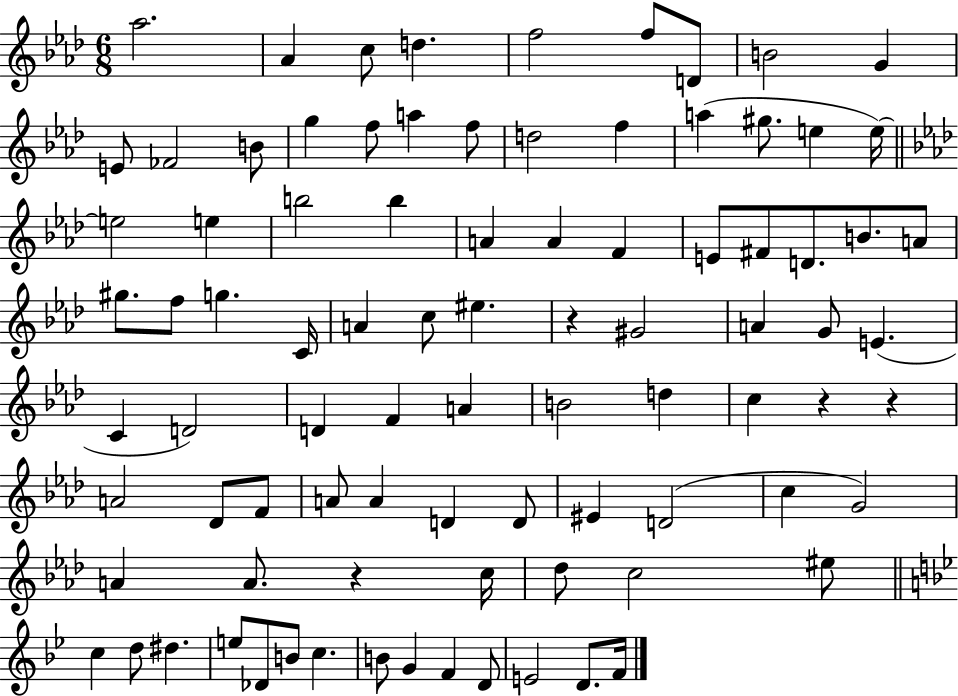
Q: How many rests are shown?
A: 4